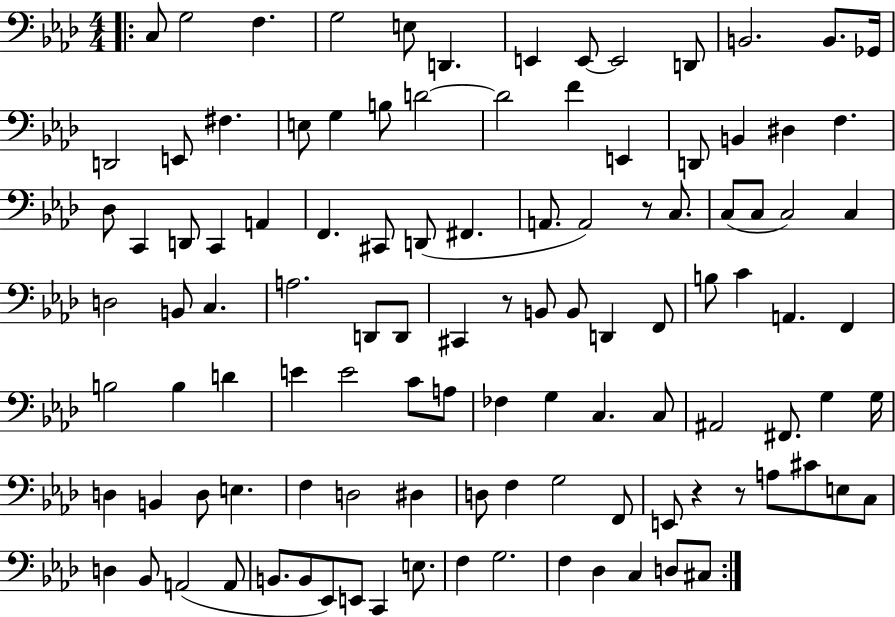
{
  \clef bass
  \numericTimeSignature
  \time 4/4
  \key aes \major
  \repeat volta 2 { \bar ".|:" c8 g2 f4. | g2 e8 d,4. | e,4 e,8~ e,2 d,8 | b,2. b,8. ges,16 | \break d,2 e,8 fis4. | e8 g4 b8 d'2~ | d'2 f'4 e,4 | d,8 b,4 dis4 f4. | \break des8 c,4 d,8 c,4 a,4 | f,4. cis,8 d,8( fis,4. | a,8. a,2) r8 c8. | c8( c8 c2) c4 | \break d2 b,8 c4. | a2. d,8 d,8 | cis,4 r8 b,8 b,8 d,4 f,8 | b8 c'4 a,4. f,4 | \break b2 b4 d'4 | e'4 e'2 c'8 a8 | fes4 g4 c4. c8 | ais,2 fis,8. g4 g16 | \break d4 b,4 d8 e4. | f4 d2 dis4 | d8 f4 g2 f,8 | e,8 r4 r8 a8 cis'8 e8 c8 | \break d4 bes,8 a,2( a,8 | b,8. b,8 ees,8) e,8 c,4 e8. | f4 g2. | f4 des4 c4 d8 cis8 | \break }
}